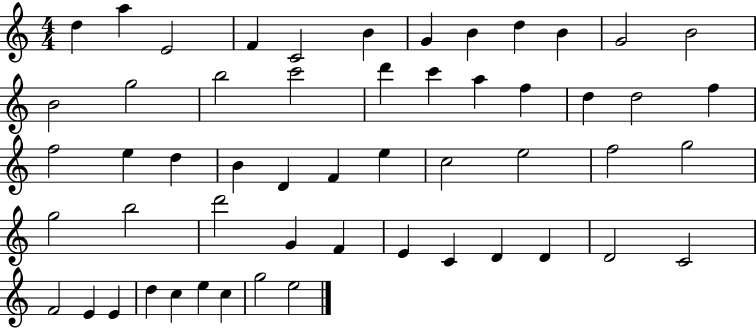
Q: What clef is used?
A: treble